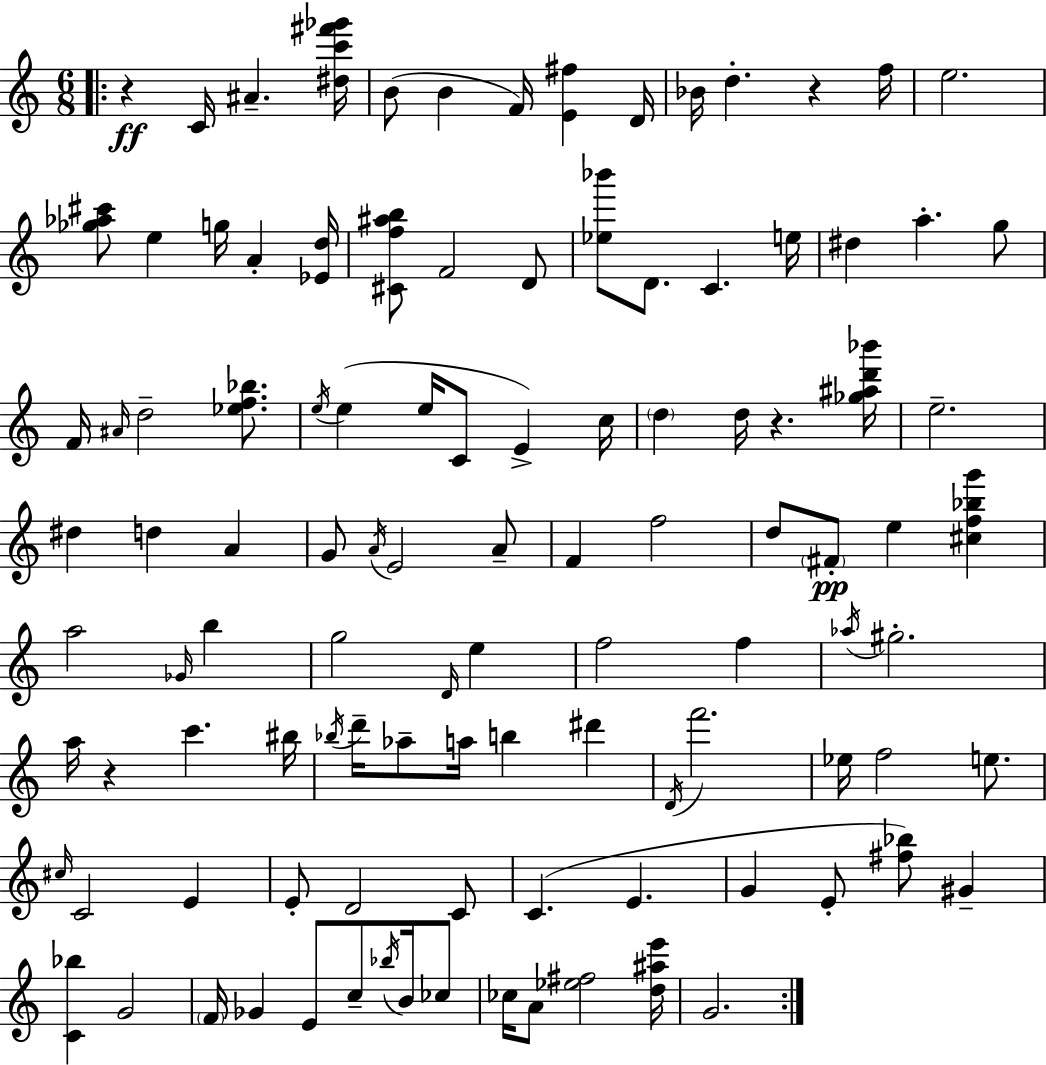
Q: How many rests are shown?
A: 4